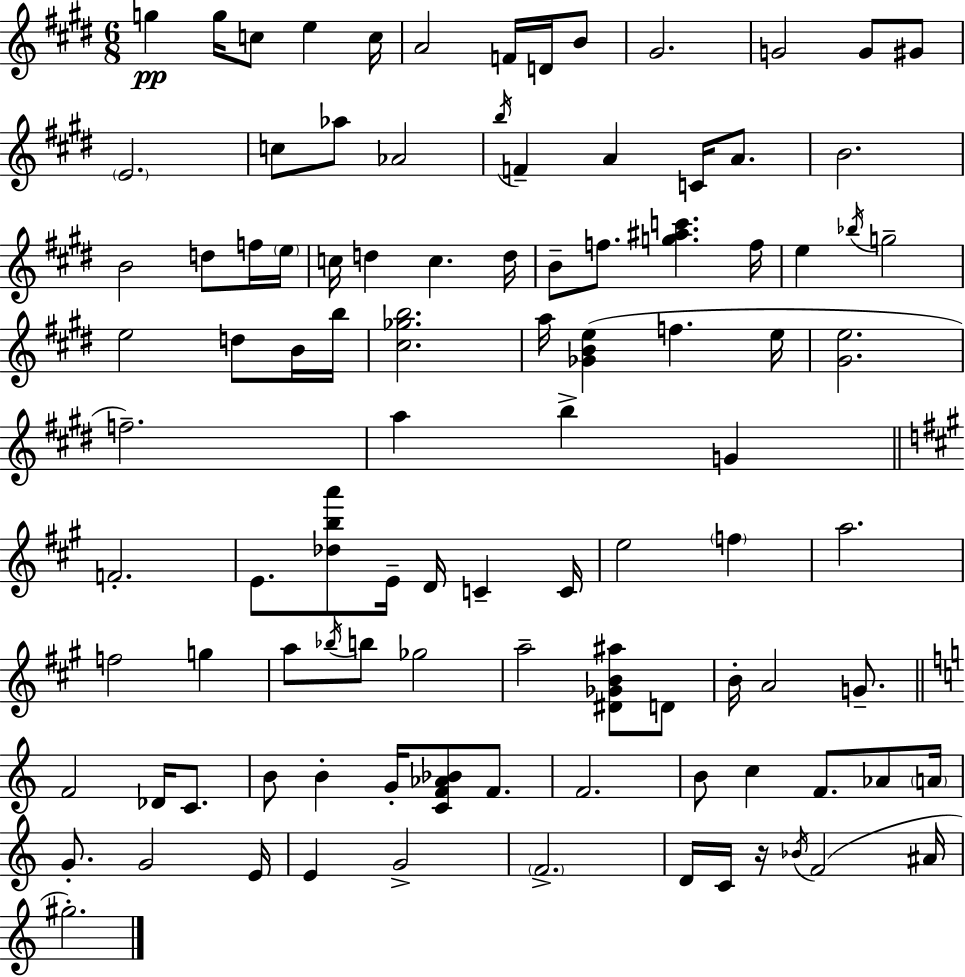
{
  \clef treble
  \numericTimeSignature
  \time 6/8
  \key e \major
  g''4\pp g''16 c''8 e''4 c''16 | a'2 f'16 d'16 b'8 | gis'2. | g'2 g'8 gis'8 | \break \parenthesize e'2. | c''8 aes''8 aes'2 | \acciaccatura { b''16 } f'4-- a'4 c'16 a'8. | b'2. | \break b'2 d''8 f''16 \parenthesize e''16 | c''16 d''4 c''4. d''16 | b'8-- f''8. <g'' ais'' c'''>4. f''16 | e''4 \acciaccatura { bes''16 } g''2-- | \break e''2 d''8 b'16 b''16 | <cis'' ges'' b''>2. | a''16 <ges' b' e''>4( f''4. e''16 | <gis' e''>2. | \break f''2.--) | a''4 b''4-> g'4 | \bar "||" \break \key a \major f'2.-. | e'8. <des'' b'' a'''>8 e'16-- d'16 c'4-- c'16 | e''2 \parenthesize f''4 | a''2. | \break f''2 g''4 | a''8 \acciaccatura { bes''16 } b''8 ges''2 | a''2-- <dis' ges' b' ais''>8 d'8 | b'16-. a'2 g'8.-- | \break \bar "||" \break \key c \major f'2 des'16 c'8. | b'8 b'4-. g'16-. <c' f' aes' bes'>8 f'8. | f'2. | b'8 c''4 f'8. aes'8 \parenthesize a'16 | \break g'8.-. g'2 e'16 | e'4 g'2-> | \parenthesize f'2.-> | d'16 c'16 r16 \acciaccatura { bes'16 }( f'2 ais'16 | \break gis''2.-.) | \bar "|."
}